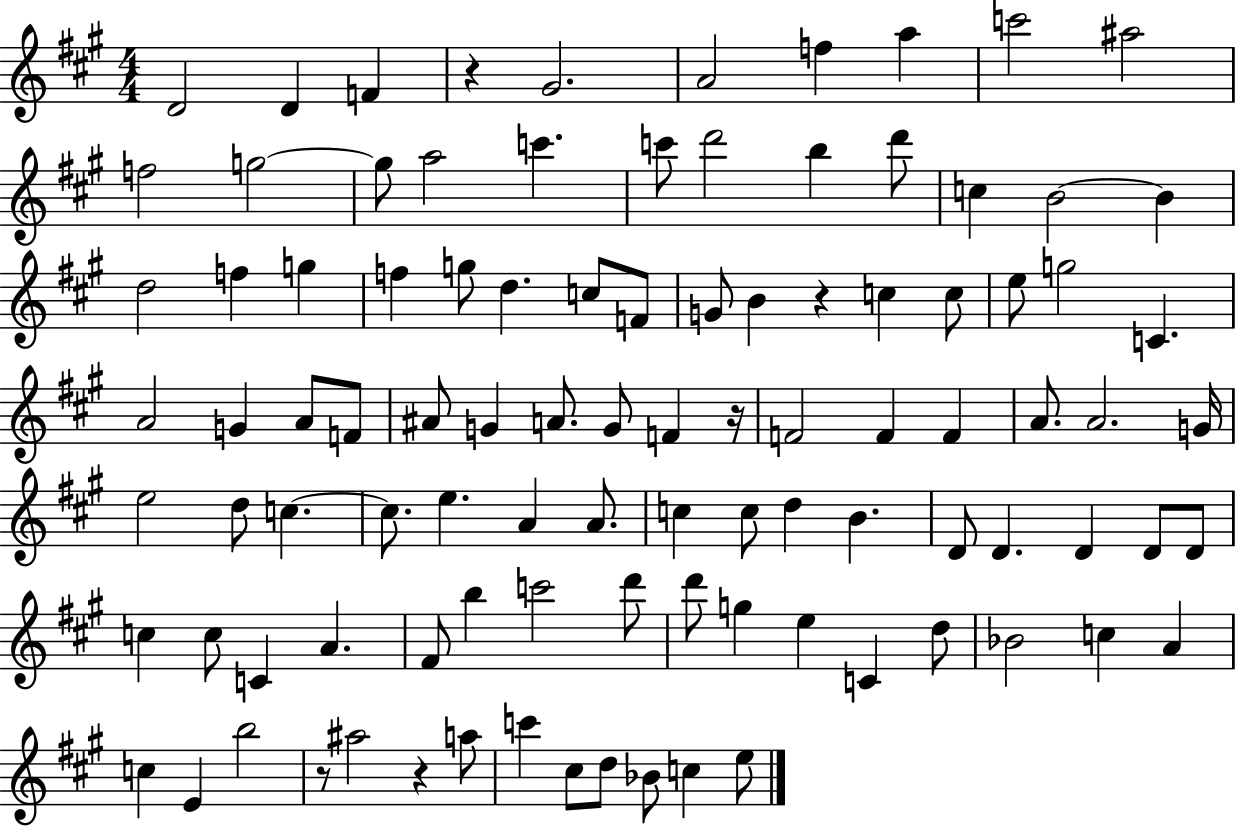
{
  \clef treble
  \numericTimeSignature
  \time 4/4
  \key a \major
  d'2 d'4 f'4 | r4 gis'2. | a'2 f''4 a''4 | c'''2 ais''2 | \break f''2 g''2~ | g''8 a''2 c'''4. | c'''8 d'''2 b''4 d'''8 | c''4 b'2~ b'4 | \break d''2 f''4 g''4 | f''4 g''8 d''4. c''8 f'8 | g'8 b'4 r4 c''4 c''8 | e''8 g''2 c'4. | \break a'2 g'4 a'8 f'8 | ais'8 g'4 a'8. g'8 f'4 r16 | f'2 f'4 f'4 | a'8. a'2. g'16 | \break e''2 d''8 c''4.~ | c''8. e''4. a'4 a'8. | c''4 c''8 d''4 b'4. | d'8 d'4. d'4 d'8 d'8 | \break c''4 c''8 c'4 a'4. | fis'8 b''4 c'''2 d'''8 | d'''8 g''4 e''4 c'4 d''8 | bes'2 c''4 a'4 | \break c''4 e'4 b''2 | r8 ais''2 r4 a''8 | c'''4 cis''8 d''8 bes'8 c''4 e''8 | \bar "|."
}